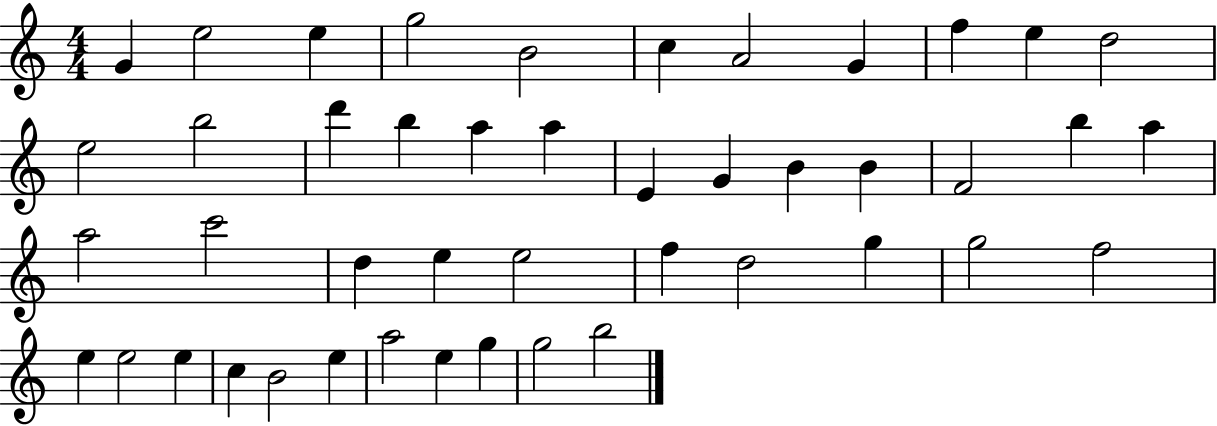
{
  \clef treble
  \numericTimeSignature
  \time 4/4
  \key c \major
  g'4 e''2 e''4 | g''2 b'2 | c''4 a'2 g'4 | f''4 e''4 d''2 | \break e''2 b''2 | d'''4 b''4 a''4 a''4 | e'4 g'4 b'4 b'4 | f'2 b''4 a''4 | \break a''2 c'''2 | d''4 e''4 e''2 | f''4 d''2 g''4 | g''2 f''2 | \break e''4 e''2 e''4 | c''4 b'2 e''4 | a''2 e''4 g''4 | g''2 b''2 | \break \bar "|."
}